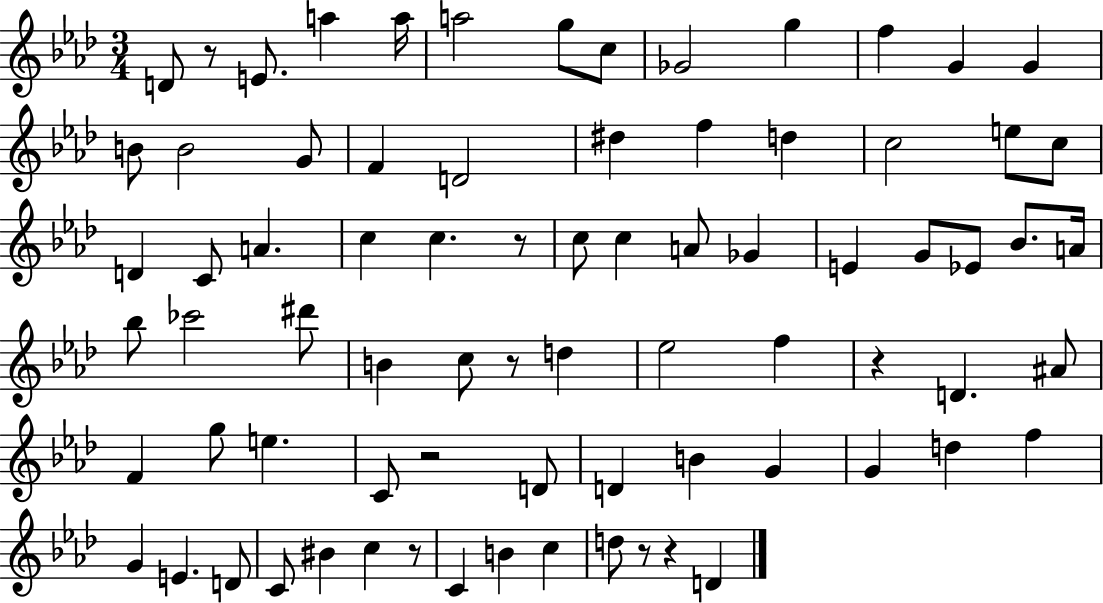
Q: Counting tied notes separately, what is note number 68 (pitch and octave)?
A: D5